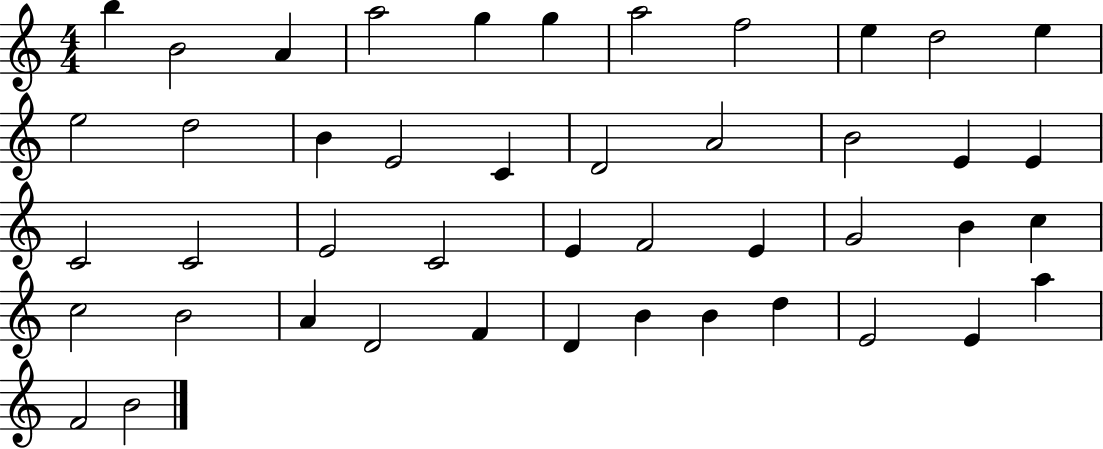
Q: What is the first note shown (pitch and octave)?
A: B5